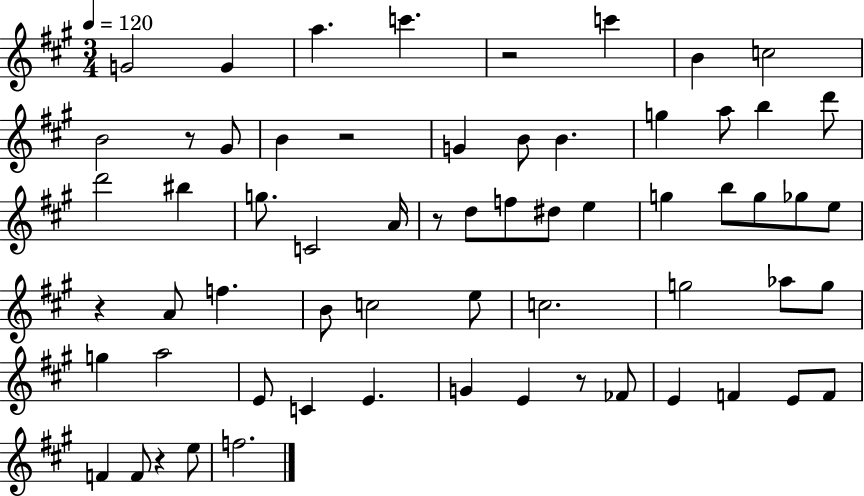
G4/h G4/q A5/q. C6/q. R/h C6/q B4/q C5/h B4/h R/e G#4/e B4/q R/h G4/q B4/e B4/q. G5/q A5/e B5/q D6/e D6/h B#5/q G5/e. C4/h A4/s R/e D5/e F5/e D#5/e E5/q G5/q B5/e G5/e Gb5/e E5/e R/q A4/e F5/q. B4/e C5/h E5/e C5/h. G5/h Ab5/e G5/e G5/q A5/h E4/e C4/q E4/q. G4/q E4/q R/e Fb4/e E4/q F4/q E4/e F4/e F4/q F4/e R/q E5/e F5/h.